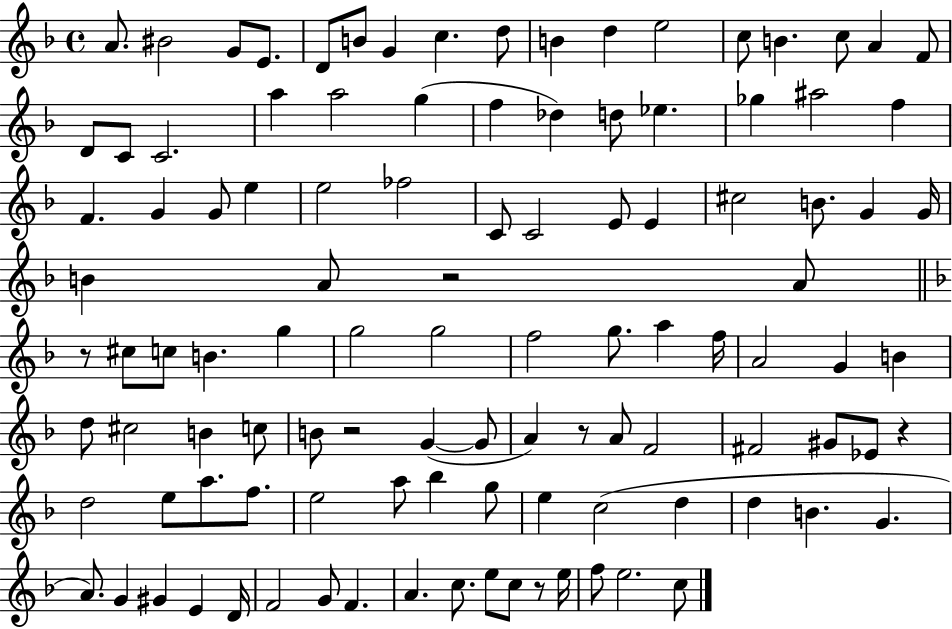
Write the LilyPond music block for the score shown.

{
  \clef treble
  \time 4/4
  \defaultTimeSignature
  \key f \major
  a'8. bis'2 g'8 e'8. | d'8 b'8 g'4 c''4. d''8 | b'4 d''4 e''2 | c''8 b'4. c''8 a'4 f'8 | \break d'8 c'8 c'2. | a''4 a''2 g''4( | f''4 des''4) d''8 ees''4. | ges''4 ais''2 f''4 | \break f'4. g'4 g'8 e''4 | e''2 fes''2 | c'8 c'2 e'8 e'4 | cis''2 b'8. g'4 g'16 | \break b'4 a'8 r2 a'8 | \bar "||" \break \key f \major r8 cis''8 c''8 b'4. g''4 | g''2 g''2 | f''2 g''8. a''4 f''16 | a'2 g'4 b'4 | \break d''8 cis''2 b'4 c''8 | b'8 r2 g'4~( g'8 | a'4) r8 a'8 f'2 | fis'2 gis'8 ees'8 r4 | \break d''2 e''8 a''8. f''8. | e''2 a''8 bes''4 g''8 | e''4 c''2( d''4 | d''4 b'4. g'4. | \break a'8.) g'4 gis'4 e'4 d'16 | f'2 g'8 f'4. | a'4. c''8. e''8 c''8 r8 e''16 | f''8 e''2. c''8 | \break \bar "|."
}